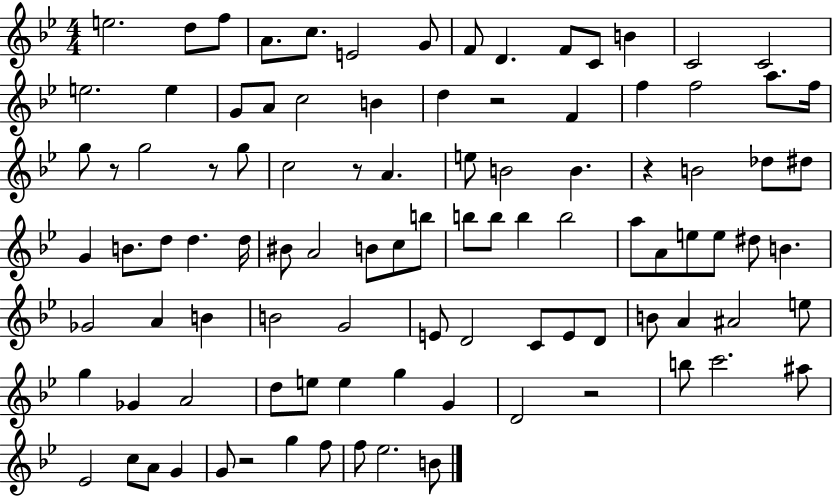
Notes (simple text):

E5/h. D5/e F5/e A4/e. C5/e. E4/h G4/e F4/e D4/q. F4/e C4/e B4/q C4/h C4/h E5/h. E5/q G4/e A4/e C5/h B4/q D5/q R/h F4/q F5/q F5/h A5/e. F5/s G5/e R/e G5/h R/e G5/e C5/h R/e A4/q. E5/e B4/h B4/q. R/q B4/h Db5/e D#5/e G4/q B4/e. D5/e D5/q. D5/s B#4/e A4/h B4/e C5/e B5/e B5/e B5/e B5/q B5/h A5/e A4/e E5/e E5/e D#5/e B4/q. Gb4/h A4/q B4/q B4/h G4/h E4/e D4/h C4/e E4/e D4/e B4/e A4/q A#4/h E5/e G5/q Gb4/q A4/h D5/e E5/e E5/q G5/q G4/q D4/h R/h B5/e C6/h. A#5/e Eb4/h C5/e A4/e G4/q G4/e R/h G5/q F5/e F5/e Eb5/h. B4/e